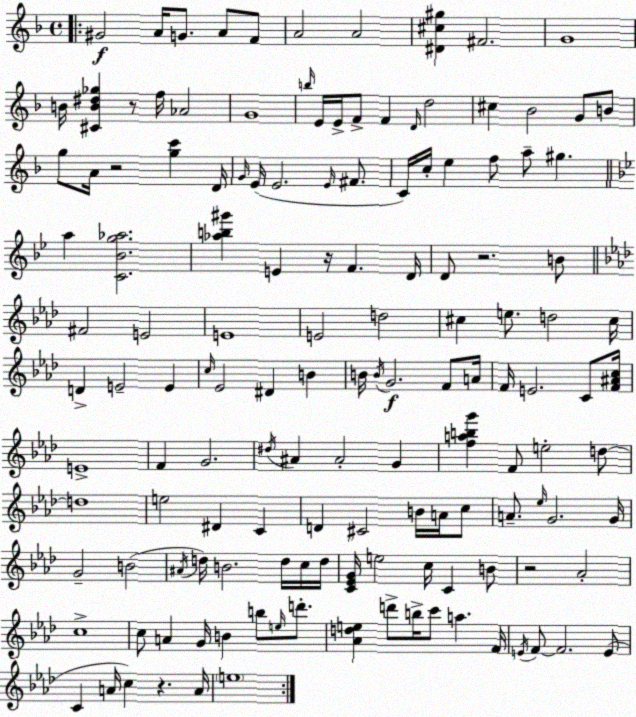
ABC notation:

X:1
T:
M:C
L:1/8
K:Dm
|: !f!^G4 A/2 =G3/2 A F | A4 A4 | [^D^c^g]2 ^F6 | G8 |
=B/2 [^C=B^d_g]2 z f/2 _A4 | G8 | {=b/2} E/2 !accent!E/2 !accent!F F2 {D/2} d4 | ^c2 B4 G =B |
g A/2 z4 [gc']2 D/2 | {G/2} (E/2 E6 {E/2} ^F3/2 | C/2) .c/2 e2 f !tenuto!a ^g3 ||
K:Bb
a2 [CBg_a]6 | [_a=b^g']2 =E2 z/2 F3 D/2 | D z6 =B ||
K:Fm
^F4 =E4 | =E8 | =E4 =d4 | ^c2 =e3/2 =d4 ^c/2 |
!accent!=D2 !tenuto!=E4 =E2 | {c/2} E4 ^D2 =B2 | =B/2 {/=B/2} !f!G6 F =A/2 | F/2 =E6 C [F^Ac]/2 |
!accent!=E8 | F2 G6 | {/^d/2} ^A2 .^A4 G2 | [f=a=bg']2 F .=e4 =d- |
=d8 | =e4 ^D2 C2 | =D2 ^C4 =B/2 =A/2 =c | !tenuto!=A3/2 {e/2} G6 G/2 |
!tenuto!G4 (=B4 | {/^A/2} =d/2) =B6 =d/2 c/2 =d/2 | [CEG]/2 =e4 c/2 C2 =B | z4 .A4 |
!accent!c8 | c =A2 G/2 =B2 =b {=e/2} .=d'3/2 | [A=d=e]2 !accent!=d' !accent!=b/2 c' =a3 F/2 | {/=E/2} F- F6 (=E |
C2 =A/2 c2) z3 =A/2 | =e8 :|